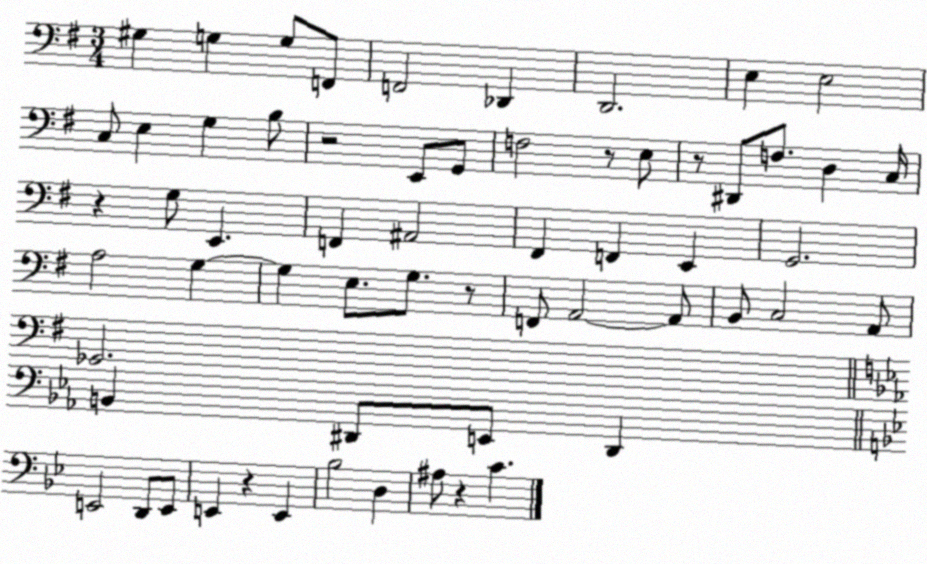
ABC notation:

X:1
T:
M:3/4
L:1/8
K:G clef=bass
^G,2 =G,2 =G, =F,, | =F,,4 _D,,2 | D,,6 | E,2 E,4 |
C, E,2 G,2 B, | z4 E,, G,, | =F,4 z E, | z ^D,, =F,3/2 =D,2 C,/2 |
z2 G, E,,3 | =F,,2 ^A,,4 | F,,2 =F,,2 E,,2 | G,,6 |
A,4 G,2- | G,2 E,3/2 G,3/2 z | =F,, A,,4- A,, | B,, C,4 A,, |
_G,,6 ||
K:Cm clef=bass
=B,,2 ^D,, =E,, ^D,,2 ||
K:Gm clef=bass
=E,,4 D,, =E,, | =E,,2 z2 =E,,2 | B,4 D,2 | ^A, z2 C3 |]